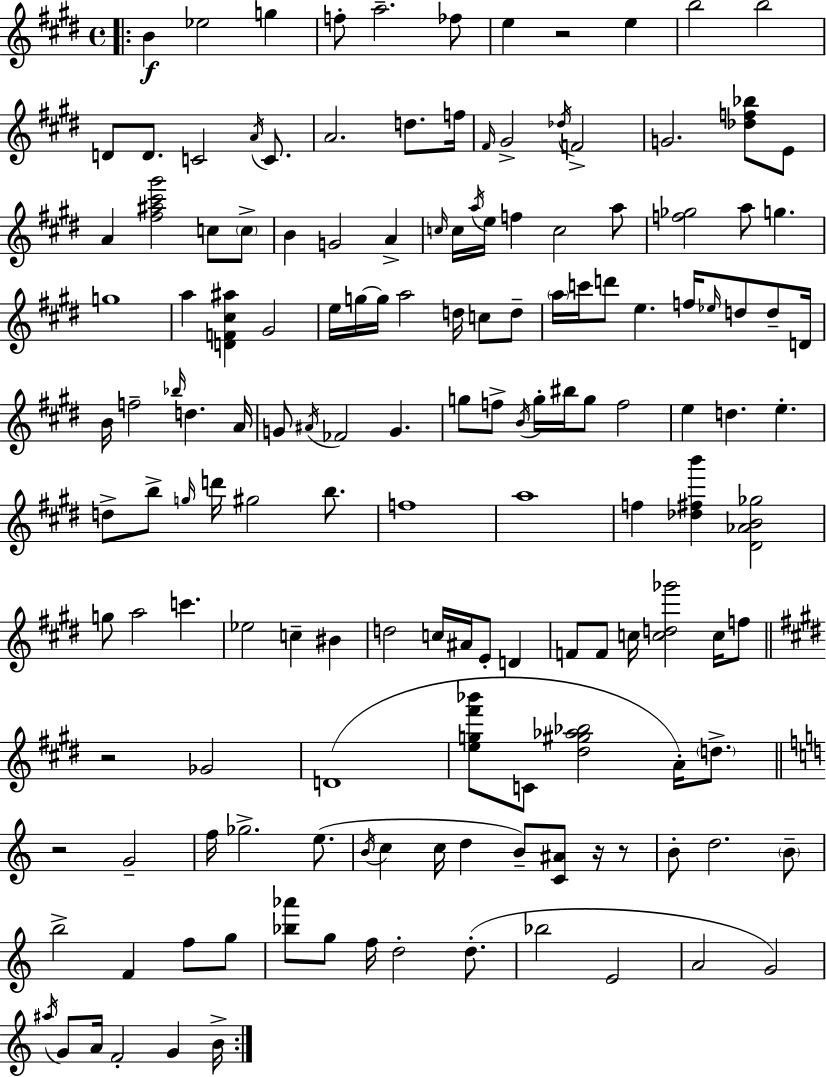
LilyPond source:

{
  \clef treble
  \time 4/4
  \defaultTimeSignature
  \key e \major
  \repeat volta 2 { \bar ".|:" b'4\f ees''2 g''4 | f''8-. a''2.-- fes''8 | e''4 r2 e''4 | b''2 b''2 | \break d'8 d'8. c'2 \acciaccatura { a'16 } c'8. | a'2. d''8. f''16 | \grace { fis'16 } gis'2-> \acciaccatura { des''16 } f'2-> | g'2. <des'' f'' bes''>8 e'8 | \break a'4 <fis'' ais'' cis''' gis'''>2 c''8 \parenthesize c''8-> | b'4 g'2 a'4-> | \grace { c''16 } c''16 \acciaccatura { a''16 } e''16 f''4 c''2 a''8 | <f'' ges''>2 a''8 g''4. | \break g''1 | a''4 <d' f' cis'' ais''>4 gis'2 | e''16 g''16~ g''16 a''2 d''16 c''8 d''8-- | \parenthesize a''16 c'''16 d'''8 e''4. f''16 \grace { ees''16 } d''8 d''8-- d'16 | \break b'16 f''2-- \grace { bes''16 } d''4. a'16 | g'8 \acciaccatura { ais'16 } fes'2 g'4. | g''8 f''8-> \acciaccatura { b'16 } g''16-. bis''16 g''8 f''2 | e''4 d''4. e''4.-. | \break d''8-> b''8-> \grace { g''16 } d'''16 gis''2 b''8. | f''1 | a''1 | f''4 <des'' fis'' b'''>4 <dis' aes' b' ges''>2 | \break g''8 a''2 c'''4. | ees''2 c''4-- bis'4 | d''2 c''16 ais'16 e'8-. d'4 | f'8 f'8 c''16 <c'' d'' ges'''>2 c''16 f''8 | \break \bar "||" \break \key e \major r2 ges'2 | d'1( | <e'' g'' fis''' bes'''>8 c'8 <dis'' gis'' aes'' bes''>2 a'16-.) \parenthesize d''8.-> | \bar "||" \break \key c \major r2 g'2-- | f''16 ges''2.-> e''8.( | \acciaccatura { b'16 } c''4 c''16 d''4 b'8--) <c' ais'>8 r16 r8 | b'8-. d''2. \parenthesize b'8-- | \break b''2-> f'4 f''8 g''8 | <bes'' aes'''>8 g''8 f''16 d''2-. d''8.-.( | bes''2 e'2 | a'2 g'2) | \break \acciaccatura { ais''16 } g'8 a'16 f'2-. g'4 b'16-> | }
}